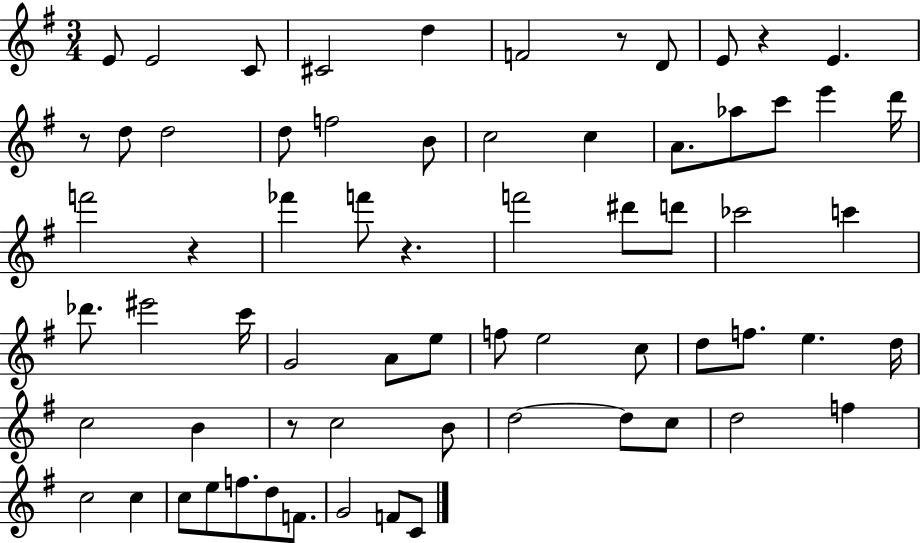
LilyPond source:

{
  \clef treble
  \numericTimeSignature
  \time 3/4
  \key g \major
  e'8 e'2 c'8 | cis'2 d''4 | f'2 r8 d'8 | e'8 r4 e'4. | \break r8 d''8 d''2 | d''8 f''2 b'8 | c''2 c''4 | a'8. aes''8 c'''8 e'''4 d'''16 | \break f'''2 r4 | fes'''4 f'''8 r4. | f'''2 dis'''8 d'''8 | ces'''2 c'''4 | \break des'''8. eis'''2 c'''16 | g'2 a'8 e''8 | f''8 e''2 c''8 | d''8 f''8. e''4. d''16 | \break c''2 b'4 | r8 c''2 b'8 | d''2~ d''8 c''8 | d''2 f''4 | \break c''2 c''4 | c''8 e''8 f''8. d''8 f'8. | g'2 f'8 c'8 | \bar "|."
}